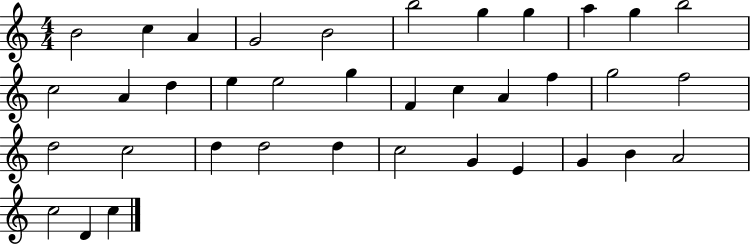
X:1
T:
M:4/4
L:1/8
K:C
B4 c2 A2 | G4 B4 | b4 g2 g2 | a2 g2 b4 |
c4 A2 d2 | e2 e4 g2 | F2 c2 A2 f2 | g4 f4 |
d4 c4 | d2 d4 d2 | c4 G2 E2 | G2 B2 A4 |
c4 D2 c2 |]